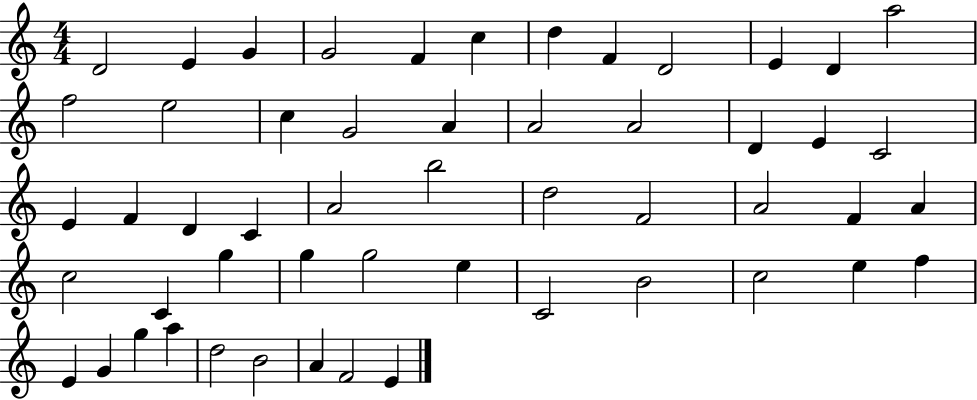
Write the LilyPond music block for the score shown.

{
  \clef treble
  \numericTimeSignature
  \time 4/4
  \key c \major
  d'2 e'4 g'4 | g'2 f'4 c''4 | d''4 f'4 d'2 | e'4 d'4 a''2 | \break f''2 e''2 | c''4 g'2 a'4 | a'2 a'2 | d'4 e'4 c'2 | \break e'4 f'4 d'4 c'4 | a'2 b''2 | d''2 f'2 | a'2 f'4 a'4 | \break c''2 c'4 g''4 | g''4 g''2 e''4 | c'2 b'2 | c''2 e''4 f''4 | \break e'4 g'4 g''4 a''4 | d''2 b'2 | a'4 f'2 e'4 | \bar "|."
}